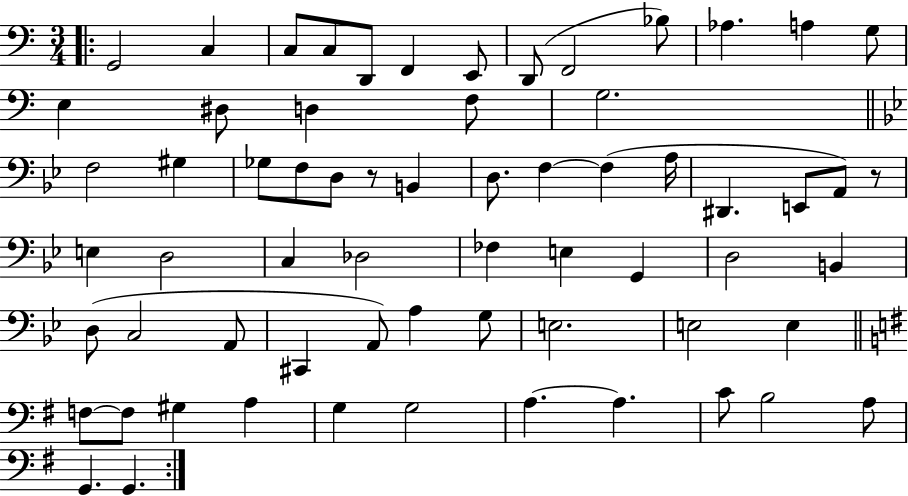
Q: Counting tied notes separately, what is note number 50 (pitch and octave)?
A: E3